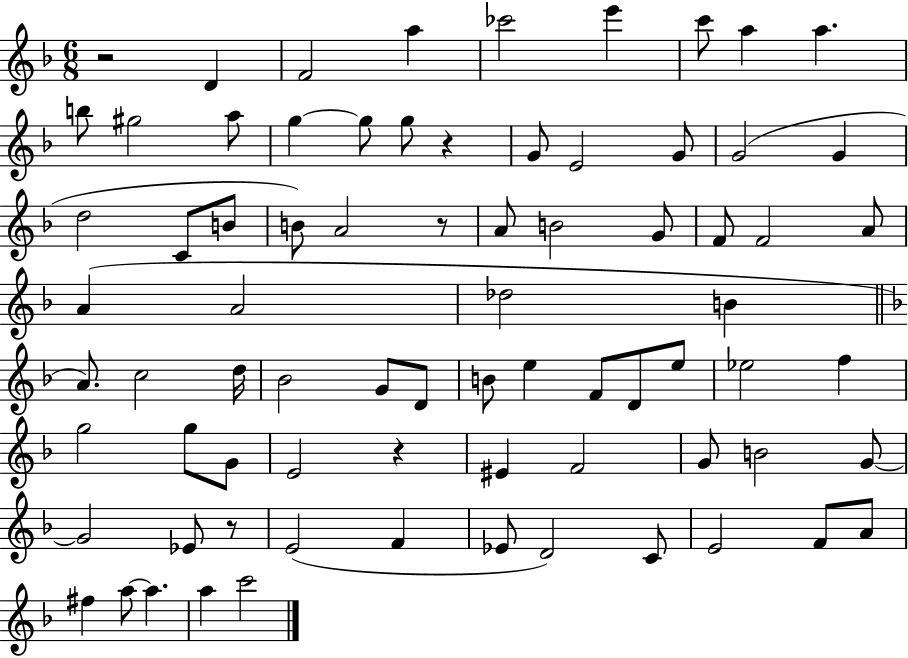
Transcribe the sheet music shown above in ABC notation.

X:1
T:
M:6/8
L:1/8
K:F
z4 D2 | F4 a2 | _c'4 e'2 | c' a2 a3 |
=b ^g4 a | g2- g g z2 | G E4 G | (G4 G2 |
d4 C =B | =B) A4 z | A =B4 G | F F4 A |
(A2 A4 | _d4 =B2 ||
K:F
A3/2) c4 d/2 | B4 G D | =B e2 F D e | _e4 f2 |
g4 g G | E4 z2 | ^E2 F4 | G =B4 G- |
G4 _E z | (E4 F2 | _E D4) C | E4 F A |
^f2 a- a3 | a2 c'4 |]